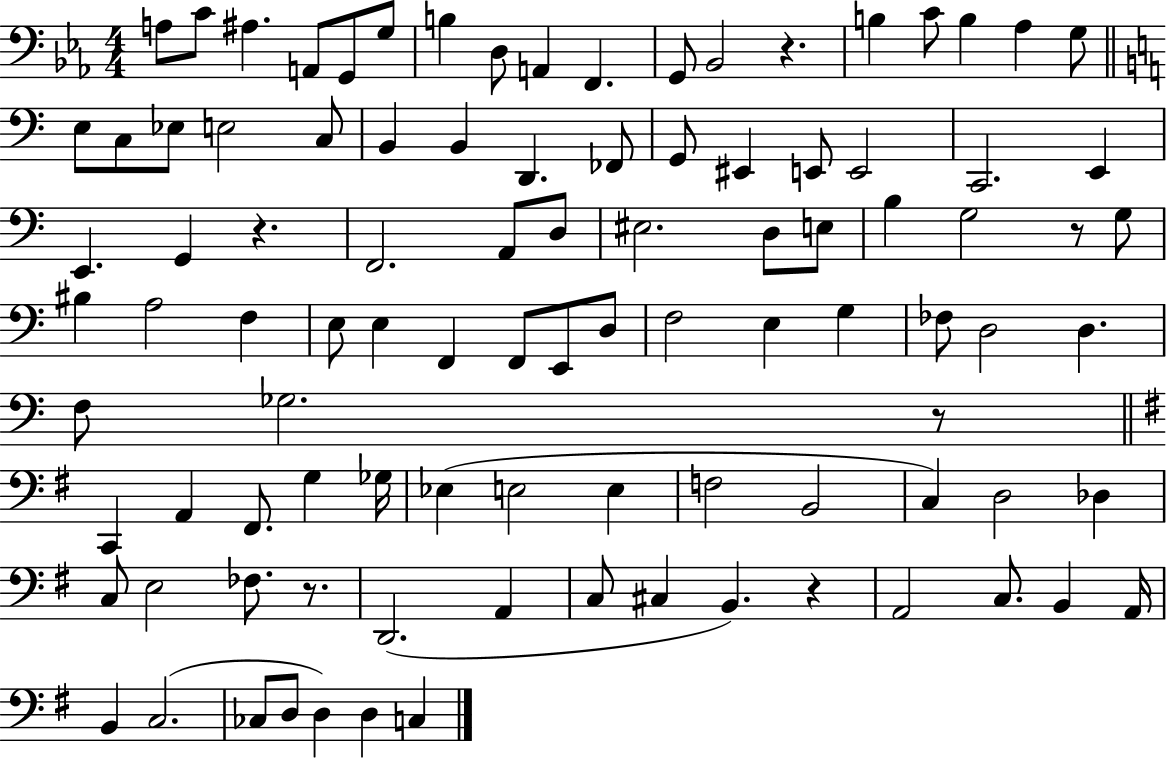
{
  \clef bass
  \numericTimeSignature
  \time 4/4
  \key ees \major
  a8 c'8 ais4. a,8 g,8 g8 | b4 d8 a,4 f,4. | g,8 bes,2 r4. | b4 c'8 b4 aes4 g8 | \break \bar "||" \break \key c \major e8 c8 ees8 e2 c8 | b,4 b,4 d,4. fes,8 | g,8 eis,4 e,8 e,2 | c,2. e,4 | \break e,4. g,4 r4. | f,2. a,8 d8 | eis2. d8 e8 | b4 g2 r8 g8 | \break bis4 a2 f4 | e8 e4 f,4 f,8 e,8 d8 | f2 e4 g4 | fes8 d2 d4. | \break f8 ges2. r8 | \bar "||" \break \key g \major c,4 a,4 fis,8. g4 ges16 | ees4( e2 e4 | f2 b,2 | c4) d2 des4 | \break c8 e2 fes8. r8. | d,2.( a,4 | c8 cis4 b,4.) r4 | a,2 c8. b,4 a,16 | \break b,4 c2.( | ces8 d8 d4) d4 c4 | \bar "|."
}